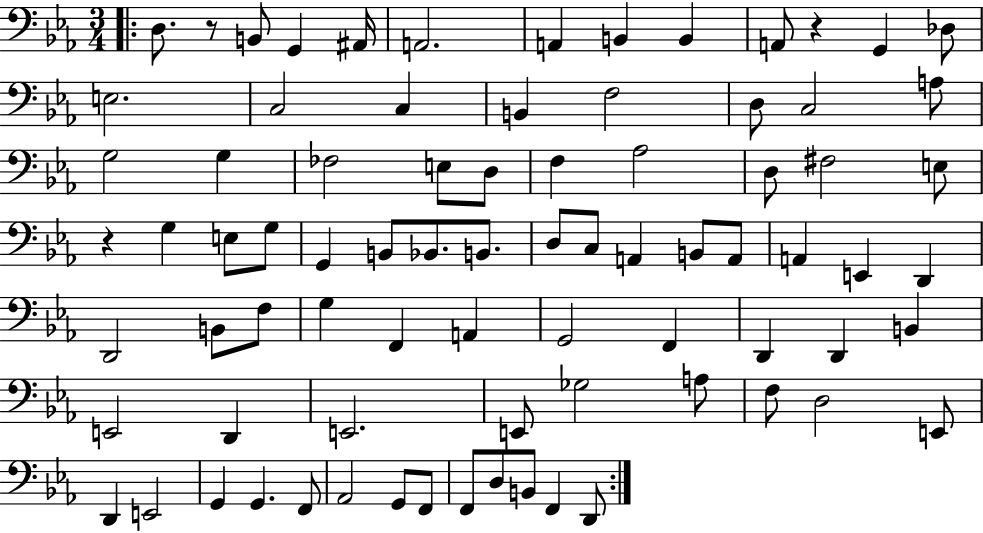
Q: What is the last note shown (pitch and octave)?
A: D2